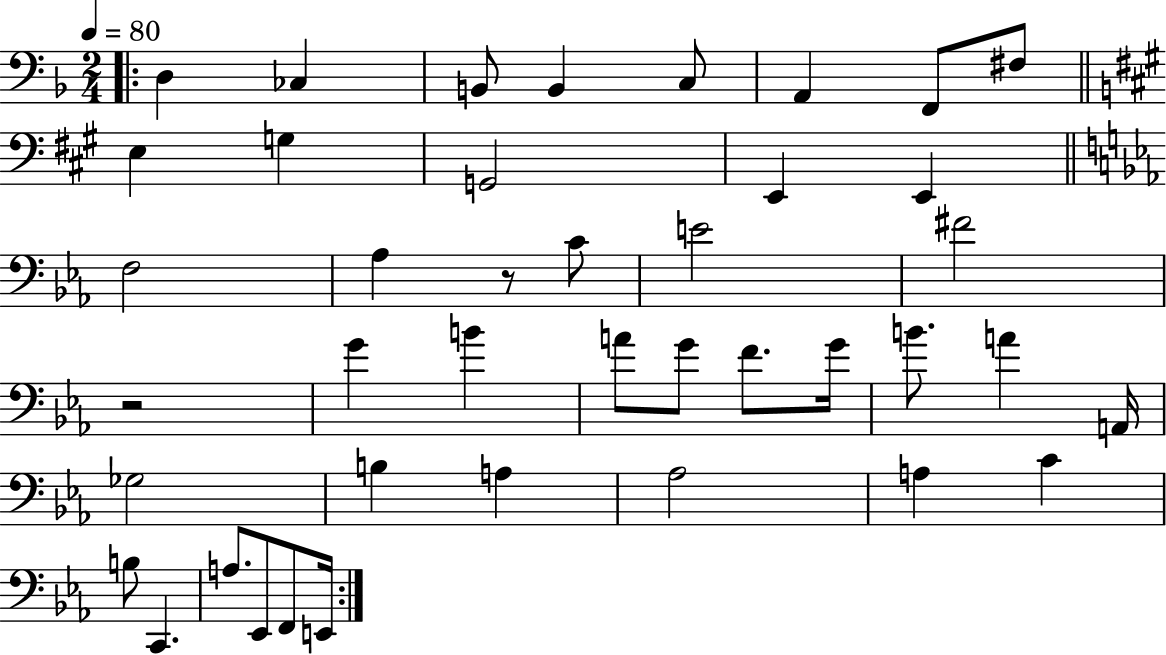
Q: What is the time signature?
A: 2/4